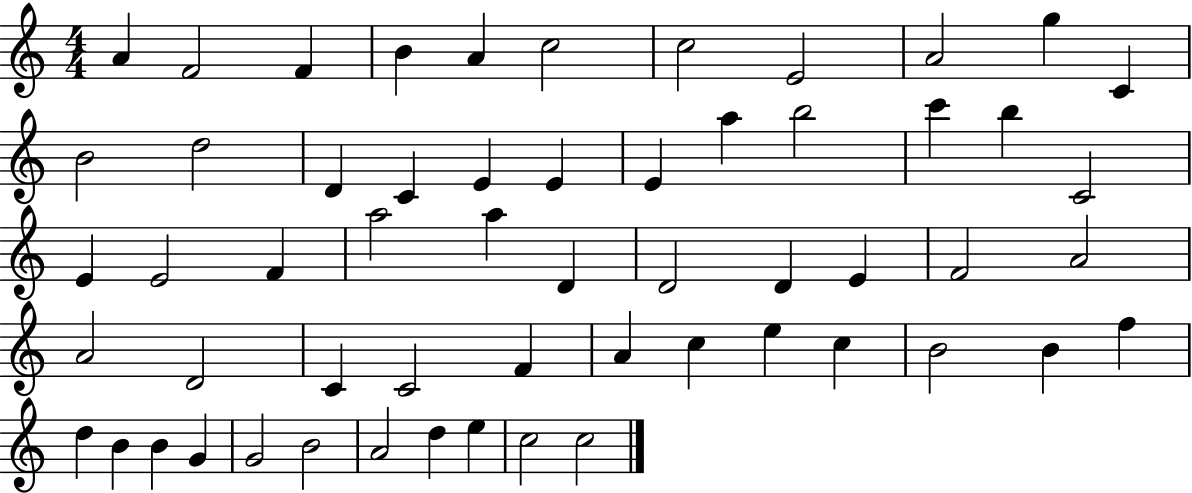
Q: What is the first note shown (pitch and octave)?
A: A4